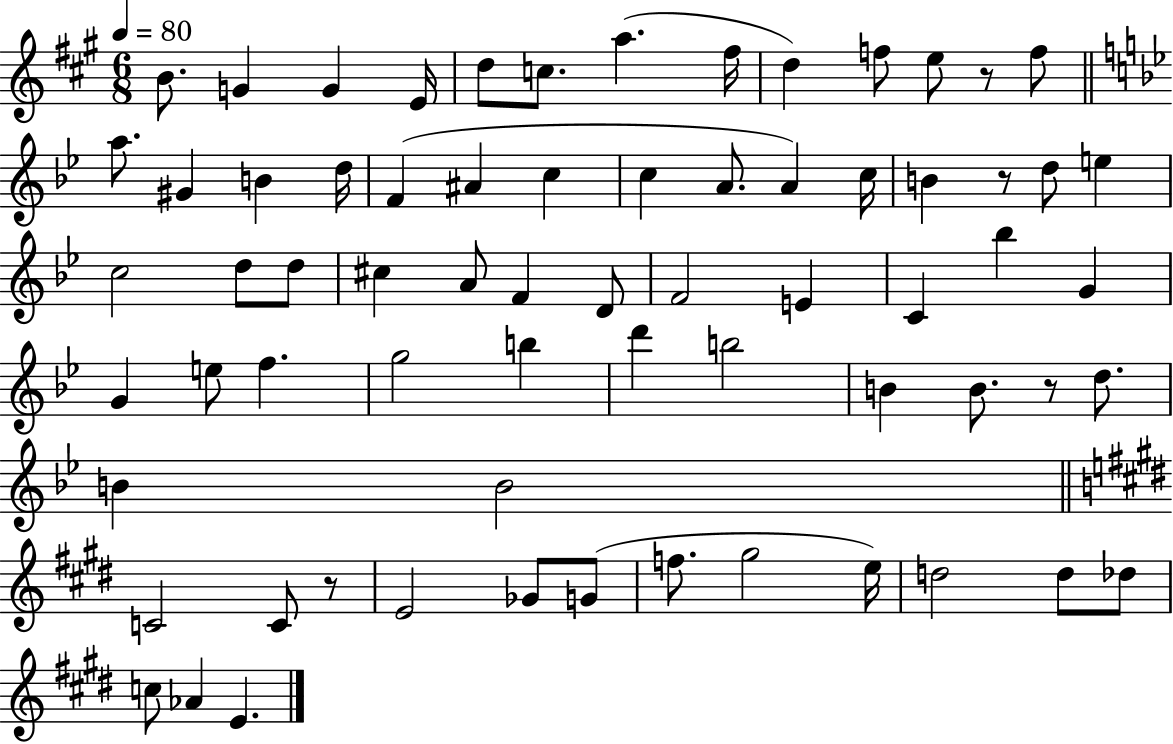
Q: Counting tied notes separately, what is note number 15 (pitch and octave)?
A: B4